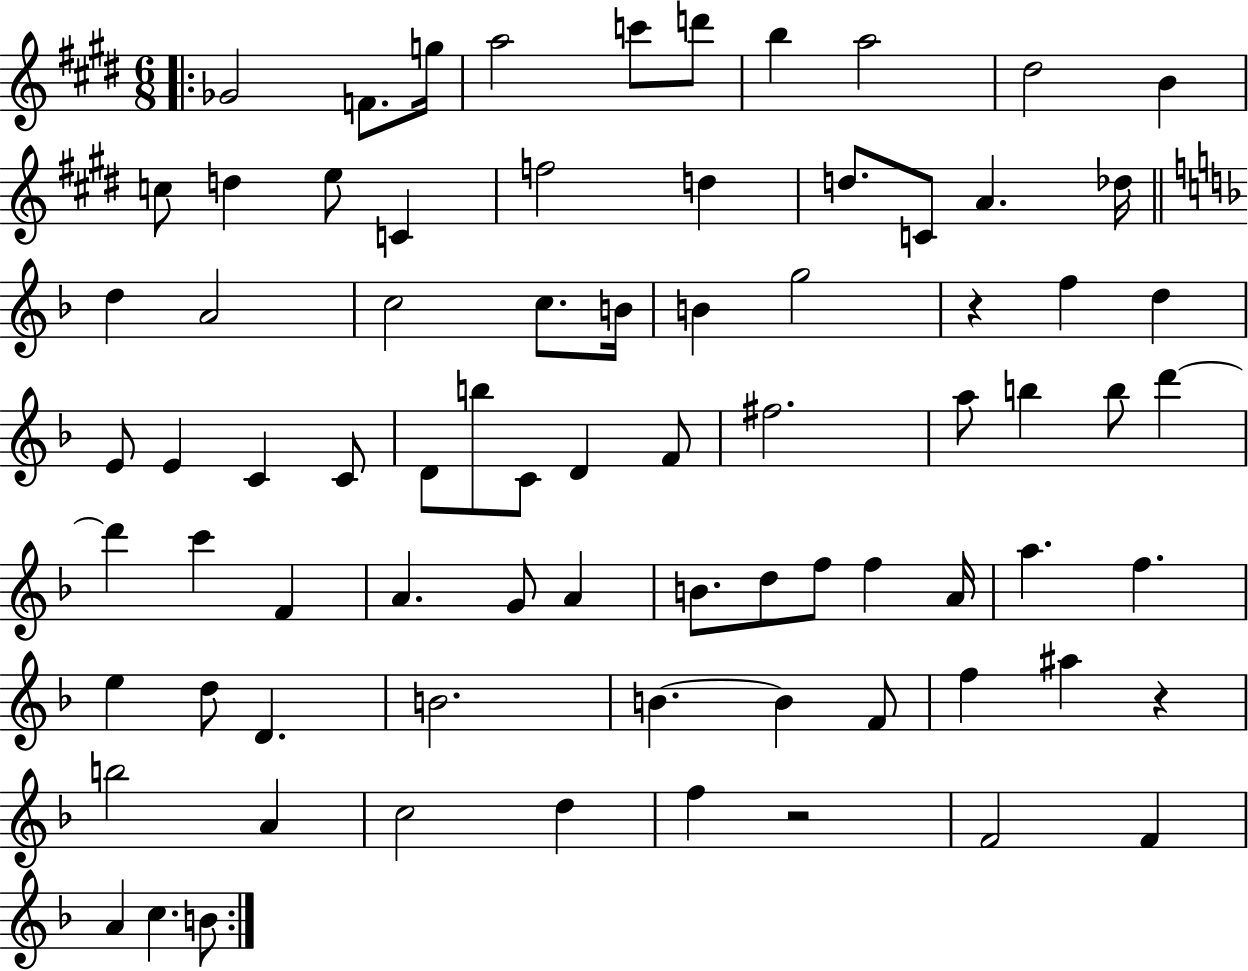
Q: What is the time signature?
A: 6/8